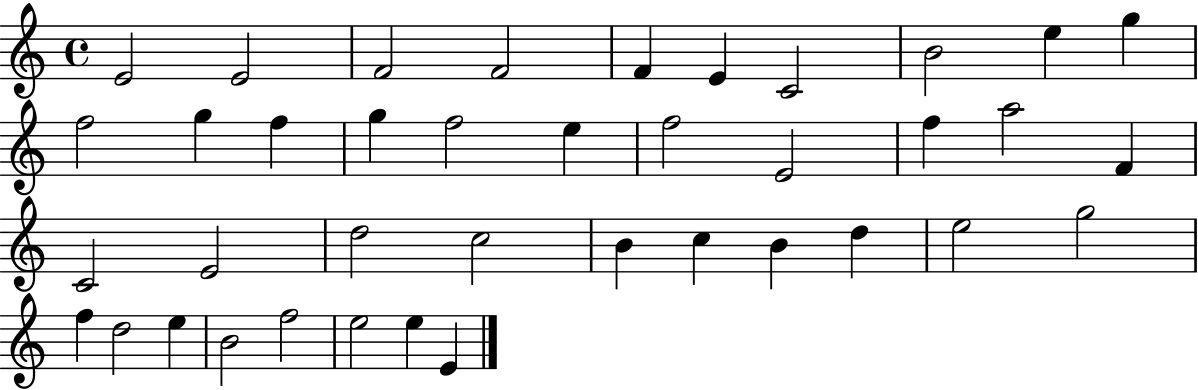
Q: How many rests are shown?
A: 0